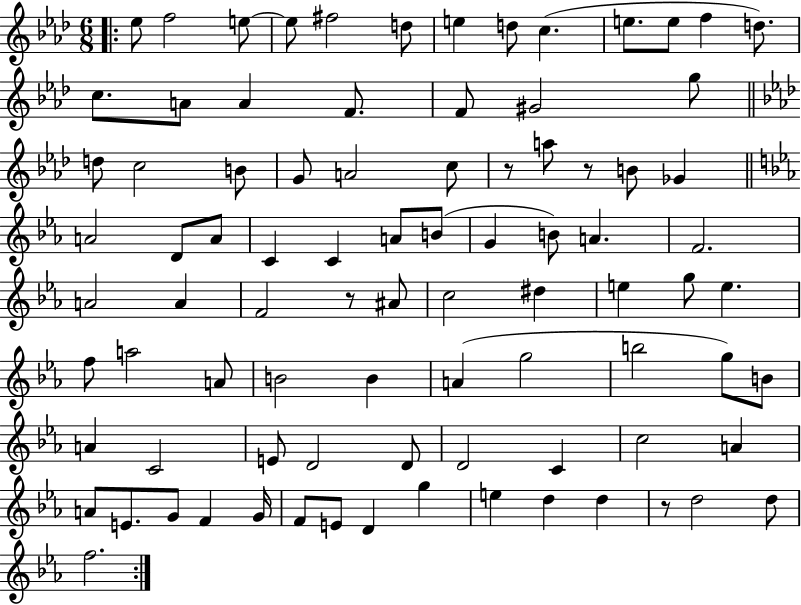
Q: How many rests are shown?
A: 4